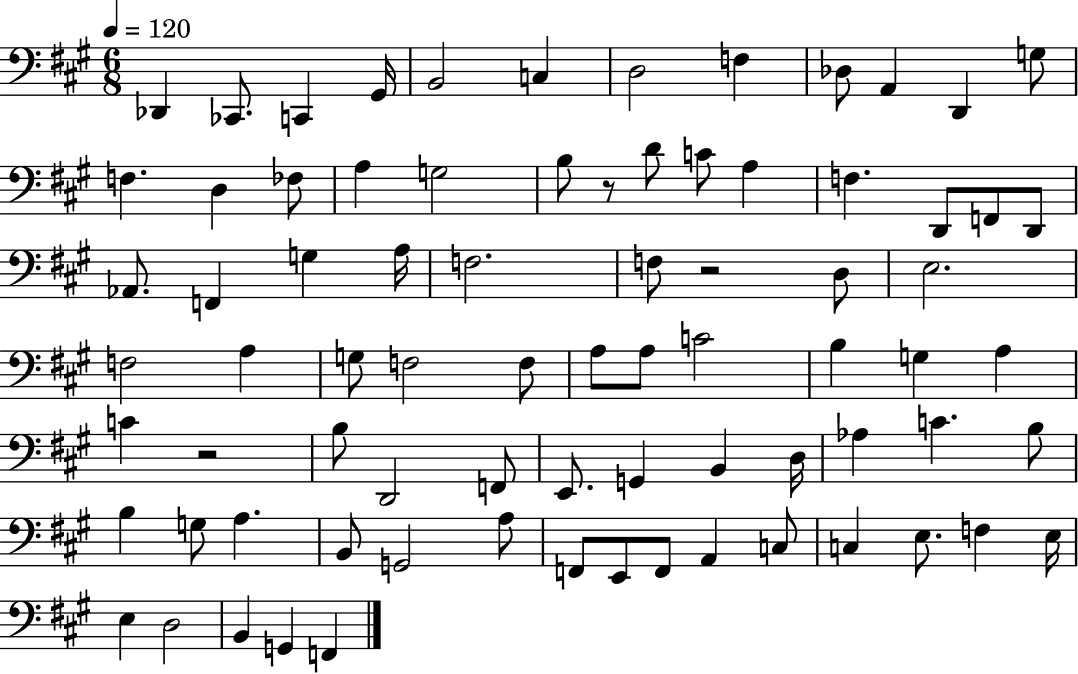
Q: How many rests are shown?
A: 3